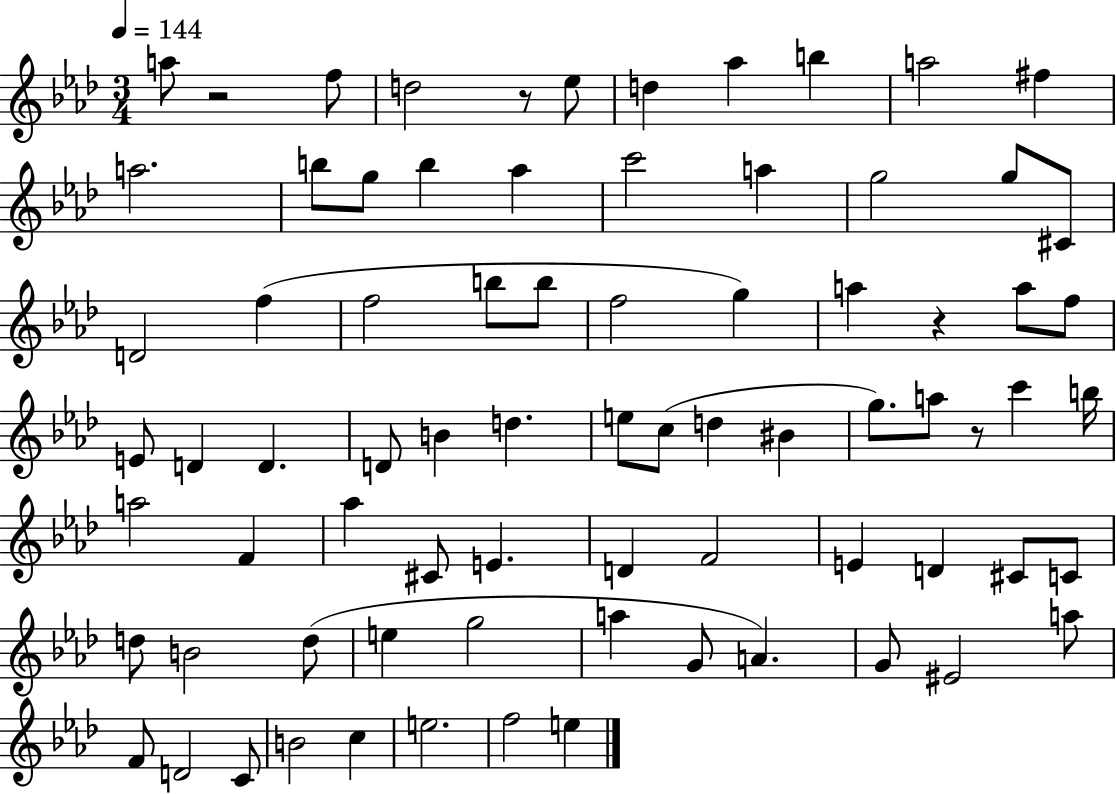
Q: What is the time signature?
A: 3/4